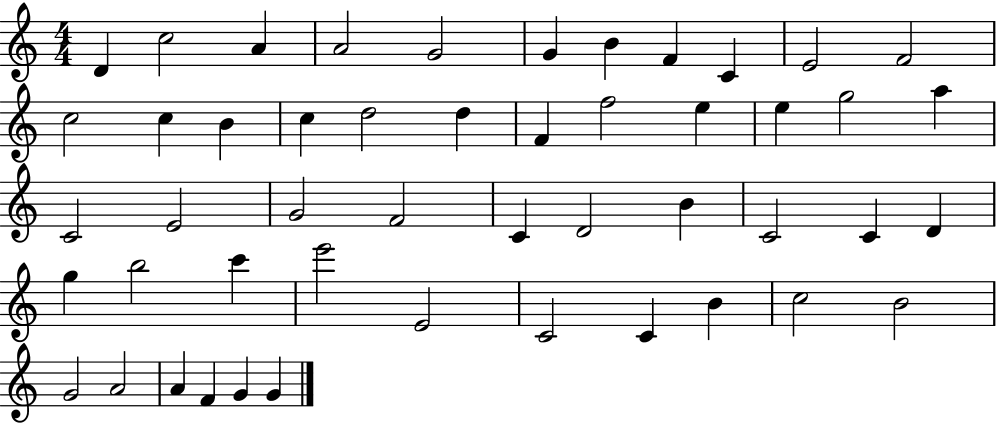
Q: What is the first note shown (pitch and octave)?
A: D4